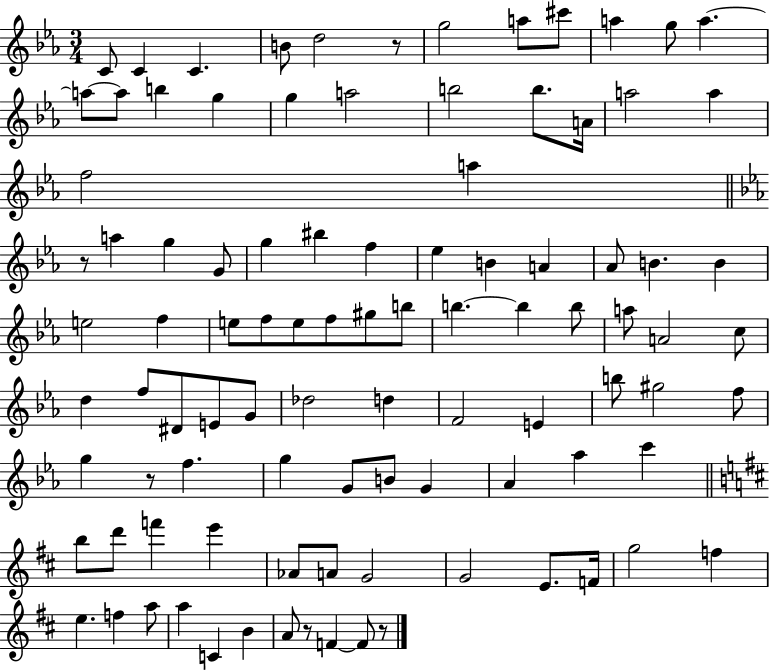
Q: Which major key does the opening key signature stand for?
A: Eb major